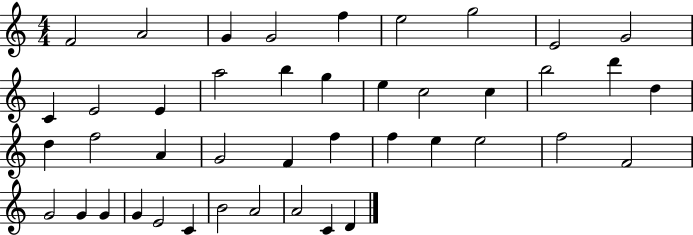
F4/h A4/h G4/q G4/h F5/q E5/h G5/h E4/h G4/h C4/q E4/h E4/q A5/h B5/q G5/q E5/q C5/h C5/q B5/h D6/q D5/q D5/q F5/h A4/q G4/h F4/q F5/q F5/q E5/q E5/h F5/h F4/h G4/h G4/q G4/q G4/q E4/h C4/q B4/h A4/h A4/h C4/q D4/q